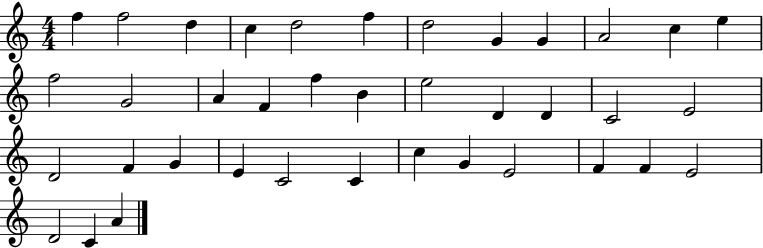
X:1
T:
M:4/4
L:1/8
K:C
f2 f4 d2 | c2 d4 f2 | d4 G2 G2 | A4 c2 e2 |
f4 G4 | A2 F2 f2 B2 | e4 D2 D2 | C4 E4 |
D4 F2 G2 | E2 C4 C2 | c2 G2 E4 | F2 F2 E4 |
D4 C2 A2 |]